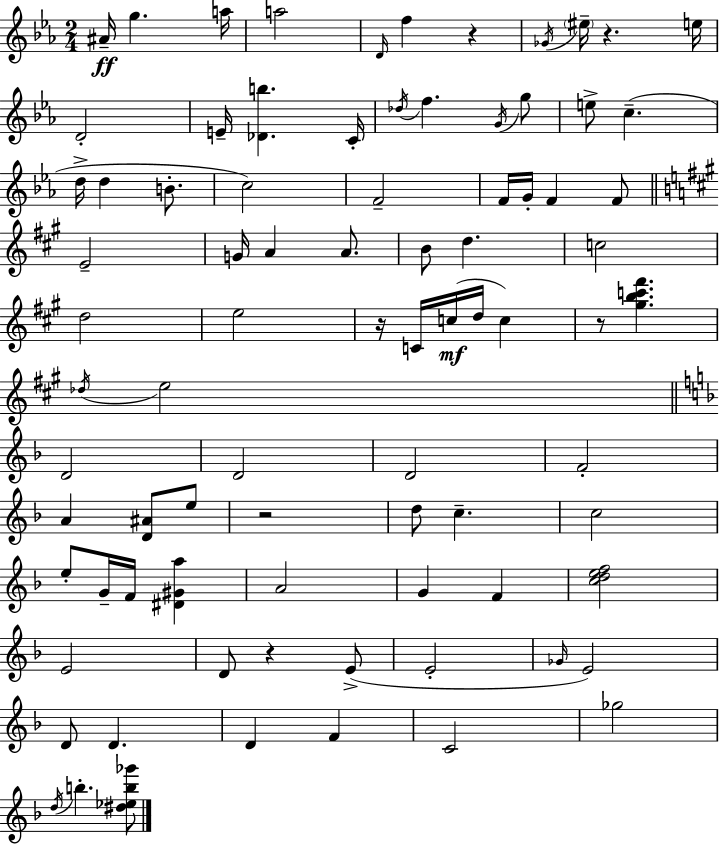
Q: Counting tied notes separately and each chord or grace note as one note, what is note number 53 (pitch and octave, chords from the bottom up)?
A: C5